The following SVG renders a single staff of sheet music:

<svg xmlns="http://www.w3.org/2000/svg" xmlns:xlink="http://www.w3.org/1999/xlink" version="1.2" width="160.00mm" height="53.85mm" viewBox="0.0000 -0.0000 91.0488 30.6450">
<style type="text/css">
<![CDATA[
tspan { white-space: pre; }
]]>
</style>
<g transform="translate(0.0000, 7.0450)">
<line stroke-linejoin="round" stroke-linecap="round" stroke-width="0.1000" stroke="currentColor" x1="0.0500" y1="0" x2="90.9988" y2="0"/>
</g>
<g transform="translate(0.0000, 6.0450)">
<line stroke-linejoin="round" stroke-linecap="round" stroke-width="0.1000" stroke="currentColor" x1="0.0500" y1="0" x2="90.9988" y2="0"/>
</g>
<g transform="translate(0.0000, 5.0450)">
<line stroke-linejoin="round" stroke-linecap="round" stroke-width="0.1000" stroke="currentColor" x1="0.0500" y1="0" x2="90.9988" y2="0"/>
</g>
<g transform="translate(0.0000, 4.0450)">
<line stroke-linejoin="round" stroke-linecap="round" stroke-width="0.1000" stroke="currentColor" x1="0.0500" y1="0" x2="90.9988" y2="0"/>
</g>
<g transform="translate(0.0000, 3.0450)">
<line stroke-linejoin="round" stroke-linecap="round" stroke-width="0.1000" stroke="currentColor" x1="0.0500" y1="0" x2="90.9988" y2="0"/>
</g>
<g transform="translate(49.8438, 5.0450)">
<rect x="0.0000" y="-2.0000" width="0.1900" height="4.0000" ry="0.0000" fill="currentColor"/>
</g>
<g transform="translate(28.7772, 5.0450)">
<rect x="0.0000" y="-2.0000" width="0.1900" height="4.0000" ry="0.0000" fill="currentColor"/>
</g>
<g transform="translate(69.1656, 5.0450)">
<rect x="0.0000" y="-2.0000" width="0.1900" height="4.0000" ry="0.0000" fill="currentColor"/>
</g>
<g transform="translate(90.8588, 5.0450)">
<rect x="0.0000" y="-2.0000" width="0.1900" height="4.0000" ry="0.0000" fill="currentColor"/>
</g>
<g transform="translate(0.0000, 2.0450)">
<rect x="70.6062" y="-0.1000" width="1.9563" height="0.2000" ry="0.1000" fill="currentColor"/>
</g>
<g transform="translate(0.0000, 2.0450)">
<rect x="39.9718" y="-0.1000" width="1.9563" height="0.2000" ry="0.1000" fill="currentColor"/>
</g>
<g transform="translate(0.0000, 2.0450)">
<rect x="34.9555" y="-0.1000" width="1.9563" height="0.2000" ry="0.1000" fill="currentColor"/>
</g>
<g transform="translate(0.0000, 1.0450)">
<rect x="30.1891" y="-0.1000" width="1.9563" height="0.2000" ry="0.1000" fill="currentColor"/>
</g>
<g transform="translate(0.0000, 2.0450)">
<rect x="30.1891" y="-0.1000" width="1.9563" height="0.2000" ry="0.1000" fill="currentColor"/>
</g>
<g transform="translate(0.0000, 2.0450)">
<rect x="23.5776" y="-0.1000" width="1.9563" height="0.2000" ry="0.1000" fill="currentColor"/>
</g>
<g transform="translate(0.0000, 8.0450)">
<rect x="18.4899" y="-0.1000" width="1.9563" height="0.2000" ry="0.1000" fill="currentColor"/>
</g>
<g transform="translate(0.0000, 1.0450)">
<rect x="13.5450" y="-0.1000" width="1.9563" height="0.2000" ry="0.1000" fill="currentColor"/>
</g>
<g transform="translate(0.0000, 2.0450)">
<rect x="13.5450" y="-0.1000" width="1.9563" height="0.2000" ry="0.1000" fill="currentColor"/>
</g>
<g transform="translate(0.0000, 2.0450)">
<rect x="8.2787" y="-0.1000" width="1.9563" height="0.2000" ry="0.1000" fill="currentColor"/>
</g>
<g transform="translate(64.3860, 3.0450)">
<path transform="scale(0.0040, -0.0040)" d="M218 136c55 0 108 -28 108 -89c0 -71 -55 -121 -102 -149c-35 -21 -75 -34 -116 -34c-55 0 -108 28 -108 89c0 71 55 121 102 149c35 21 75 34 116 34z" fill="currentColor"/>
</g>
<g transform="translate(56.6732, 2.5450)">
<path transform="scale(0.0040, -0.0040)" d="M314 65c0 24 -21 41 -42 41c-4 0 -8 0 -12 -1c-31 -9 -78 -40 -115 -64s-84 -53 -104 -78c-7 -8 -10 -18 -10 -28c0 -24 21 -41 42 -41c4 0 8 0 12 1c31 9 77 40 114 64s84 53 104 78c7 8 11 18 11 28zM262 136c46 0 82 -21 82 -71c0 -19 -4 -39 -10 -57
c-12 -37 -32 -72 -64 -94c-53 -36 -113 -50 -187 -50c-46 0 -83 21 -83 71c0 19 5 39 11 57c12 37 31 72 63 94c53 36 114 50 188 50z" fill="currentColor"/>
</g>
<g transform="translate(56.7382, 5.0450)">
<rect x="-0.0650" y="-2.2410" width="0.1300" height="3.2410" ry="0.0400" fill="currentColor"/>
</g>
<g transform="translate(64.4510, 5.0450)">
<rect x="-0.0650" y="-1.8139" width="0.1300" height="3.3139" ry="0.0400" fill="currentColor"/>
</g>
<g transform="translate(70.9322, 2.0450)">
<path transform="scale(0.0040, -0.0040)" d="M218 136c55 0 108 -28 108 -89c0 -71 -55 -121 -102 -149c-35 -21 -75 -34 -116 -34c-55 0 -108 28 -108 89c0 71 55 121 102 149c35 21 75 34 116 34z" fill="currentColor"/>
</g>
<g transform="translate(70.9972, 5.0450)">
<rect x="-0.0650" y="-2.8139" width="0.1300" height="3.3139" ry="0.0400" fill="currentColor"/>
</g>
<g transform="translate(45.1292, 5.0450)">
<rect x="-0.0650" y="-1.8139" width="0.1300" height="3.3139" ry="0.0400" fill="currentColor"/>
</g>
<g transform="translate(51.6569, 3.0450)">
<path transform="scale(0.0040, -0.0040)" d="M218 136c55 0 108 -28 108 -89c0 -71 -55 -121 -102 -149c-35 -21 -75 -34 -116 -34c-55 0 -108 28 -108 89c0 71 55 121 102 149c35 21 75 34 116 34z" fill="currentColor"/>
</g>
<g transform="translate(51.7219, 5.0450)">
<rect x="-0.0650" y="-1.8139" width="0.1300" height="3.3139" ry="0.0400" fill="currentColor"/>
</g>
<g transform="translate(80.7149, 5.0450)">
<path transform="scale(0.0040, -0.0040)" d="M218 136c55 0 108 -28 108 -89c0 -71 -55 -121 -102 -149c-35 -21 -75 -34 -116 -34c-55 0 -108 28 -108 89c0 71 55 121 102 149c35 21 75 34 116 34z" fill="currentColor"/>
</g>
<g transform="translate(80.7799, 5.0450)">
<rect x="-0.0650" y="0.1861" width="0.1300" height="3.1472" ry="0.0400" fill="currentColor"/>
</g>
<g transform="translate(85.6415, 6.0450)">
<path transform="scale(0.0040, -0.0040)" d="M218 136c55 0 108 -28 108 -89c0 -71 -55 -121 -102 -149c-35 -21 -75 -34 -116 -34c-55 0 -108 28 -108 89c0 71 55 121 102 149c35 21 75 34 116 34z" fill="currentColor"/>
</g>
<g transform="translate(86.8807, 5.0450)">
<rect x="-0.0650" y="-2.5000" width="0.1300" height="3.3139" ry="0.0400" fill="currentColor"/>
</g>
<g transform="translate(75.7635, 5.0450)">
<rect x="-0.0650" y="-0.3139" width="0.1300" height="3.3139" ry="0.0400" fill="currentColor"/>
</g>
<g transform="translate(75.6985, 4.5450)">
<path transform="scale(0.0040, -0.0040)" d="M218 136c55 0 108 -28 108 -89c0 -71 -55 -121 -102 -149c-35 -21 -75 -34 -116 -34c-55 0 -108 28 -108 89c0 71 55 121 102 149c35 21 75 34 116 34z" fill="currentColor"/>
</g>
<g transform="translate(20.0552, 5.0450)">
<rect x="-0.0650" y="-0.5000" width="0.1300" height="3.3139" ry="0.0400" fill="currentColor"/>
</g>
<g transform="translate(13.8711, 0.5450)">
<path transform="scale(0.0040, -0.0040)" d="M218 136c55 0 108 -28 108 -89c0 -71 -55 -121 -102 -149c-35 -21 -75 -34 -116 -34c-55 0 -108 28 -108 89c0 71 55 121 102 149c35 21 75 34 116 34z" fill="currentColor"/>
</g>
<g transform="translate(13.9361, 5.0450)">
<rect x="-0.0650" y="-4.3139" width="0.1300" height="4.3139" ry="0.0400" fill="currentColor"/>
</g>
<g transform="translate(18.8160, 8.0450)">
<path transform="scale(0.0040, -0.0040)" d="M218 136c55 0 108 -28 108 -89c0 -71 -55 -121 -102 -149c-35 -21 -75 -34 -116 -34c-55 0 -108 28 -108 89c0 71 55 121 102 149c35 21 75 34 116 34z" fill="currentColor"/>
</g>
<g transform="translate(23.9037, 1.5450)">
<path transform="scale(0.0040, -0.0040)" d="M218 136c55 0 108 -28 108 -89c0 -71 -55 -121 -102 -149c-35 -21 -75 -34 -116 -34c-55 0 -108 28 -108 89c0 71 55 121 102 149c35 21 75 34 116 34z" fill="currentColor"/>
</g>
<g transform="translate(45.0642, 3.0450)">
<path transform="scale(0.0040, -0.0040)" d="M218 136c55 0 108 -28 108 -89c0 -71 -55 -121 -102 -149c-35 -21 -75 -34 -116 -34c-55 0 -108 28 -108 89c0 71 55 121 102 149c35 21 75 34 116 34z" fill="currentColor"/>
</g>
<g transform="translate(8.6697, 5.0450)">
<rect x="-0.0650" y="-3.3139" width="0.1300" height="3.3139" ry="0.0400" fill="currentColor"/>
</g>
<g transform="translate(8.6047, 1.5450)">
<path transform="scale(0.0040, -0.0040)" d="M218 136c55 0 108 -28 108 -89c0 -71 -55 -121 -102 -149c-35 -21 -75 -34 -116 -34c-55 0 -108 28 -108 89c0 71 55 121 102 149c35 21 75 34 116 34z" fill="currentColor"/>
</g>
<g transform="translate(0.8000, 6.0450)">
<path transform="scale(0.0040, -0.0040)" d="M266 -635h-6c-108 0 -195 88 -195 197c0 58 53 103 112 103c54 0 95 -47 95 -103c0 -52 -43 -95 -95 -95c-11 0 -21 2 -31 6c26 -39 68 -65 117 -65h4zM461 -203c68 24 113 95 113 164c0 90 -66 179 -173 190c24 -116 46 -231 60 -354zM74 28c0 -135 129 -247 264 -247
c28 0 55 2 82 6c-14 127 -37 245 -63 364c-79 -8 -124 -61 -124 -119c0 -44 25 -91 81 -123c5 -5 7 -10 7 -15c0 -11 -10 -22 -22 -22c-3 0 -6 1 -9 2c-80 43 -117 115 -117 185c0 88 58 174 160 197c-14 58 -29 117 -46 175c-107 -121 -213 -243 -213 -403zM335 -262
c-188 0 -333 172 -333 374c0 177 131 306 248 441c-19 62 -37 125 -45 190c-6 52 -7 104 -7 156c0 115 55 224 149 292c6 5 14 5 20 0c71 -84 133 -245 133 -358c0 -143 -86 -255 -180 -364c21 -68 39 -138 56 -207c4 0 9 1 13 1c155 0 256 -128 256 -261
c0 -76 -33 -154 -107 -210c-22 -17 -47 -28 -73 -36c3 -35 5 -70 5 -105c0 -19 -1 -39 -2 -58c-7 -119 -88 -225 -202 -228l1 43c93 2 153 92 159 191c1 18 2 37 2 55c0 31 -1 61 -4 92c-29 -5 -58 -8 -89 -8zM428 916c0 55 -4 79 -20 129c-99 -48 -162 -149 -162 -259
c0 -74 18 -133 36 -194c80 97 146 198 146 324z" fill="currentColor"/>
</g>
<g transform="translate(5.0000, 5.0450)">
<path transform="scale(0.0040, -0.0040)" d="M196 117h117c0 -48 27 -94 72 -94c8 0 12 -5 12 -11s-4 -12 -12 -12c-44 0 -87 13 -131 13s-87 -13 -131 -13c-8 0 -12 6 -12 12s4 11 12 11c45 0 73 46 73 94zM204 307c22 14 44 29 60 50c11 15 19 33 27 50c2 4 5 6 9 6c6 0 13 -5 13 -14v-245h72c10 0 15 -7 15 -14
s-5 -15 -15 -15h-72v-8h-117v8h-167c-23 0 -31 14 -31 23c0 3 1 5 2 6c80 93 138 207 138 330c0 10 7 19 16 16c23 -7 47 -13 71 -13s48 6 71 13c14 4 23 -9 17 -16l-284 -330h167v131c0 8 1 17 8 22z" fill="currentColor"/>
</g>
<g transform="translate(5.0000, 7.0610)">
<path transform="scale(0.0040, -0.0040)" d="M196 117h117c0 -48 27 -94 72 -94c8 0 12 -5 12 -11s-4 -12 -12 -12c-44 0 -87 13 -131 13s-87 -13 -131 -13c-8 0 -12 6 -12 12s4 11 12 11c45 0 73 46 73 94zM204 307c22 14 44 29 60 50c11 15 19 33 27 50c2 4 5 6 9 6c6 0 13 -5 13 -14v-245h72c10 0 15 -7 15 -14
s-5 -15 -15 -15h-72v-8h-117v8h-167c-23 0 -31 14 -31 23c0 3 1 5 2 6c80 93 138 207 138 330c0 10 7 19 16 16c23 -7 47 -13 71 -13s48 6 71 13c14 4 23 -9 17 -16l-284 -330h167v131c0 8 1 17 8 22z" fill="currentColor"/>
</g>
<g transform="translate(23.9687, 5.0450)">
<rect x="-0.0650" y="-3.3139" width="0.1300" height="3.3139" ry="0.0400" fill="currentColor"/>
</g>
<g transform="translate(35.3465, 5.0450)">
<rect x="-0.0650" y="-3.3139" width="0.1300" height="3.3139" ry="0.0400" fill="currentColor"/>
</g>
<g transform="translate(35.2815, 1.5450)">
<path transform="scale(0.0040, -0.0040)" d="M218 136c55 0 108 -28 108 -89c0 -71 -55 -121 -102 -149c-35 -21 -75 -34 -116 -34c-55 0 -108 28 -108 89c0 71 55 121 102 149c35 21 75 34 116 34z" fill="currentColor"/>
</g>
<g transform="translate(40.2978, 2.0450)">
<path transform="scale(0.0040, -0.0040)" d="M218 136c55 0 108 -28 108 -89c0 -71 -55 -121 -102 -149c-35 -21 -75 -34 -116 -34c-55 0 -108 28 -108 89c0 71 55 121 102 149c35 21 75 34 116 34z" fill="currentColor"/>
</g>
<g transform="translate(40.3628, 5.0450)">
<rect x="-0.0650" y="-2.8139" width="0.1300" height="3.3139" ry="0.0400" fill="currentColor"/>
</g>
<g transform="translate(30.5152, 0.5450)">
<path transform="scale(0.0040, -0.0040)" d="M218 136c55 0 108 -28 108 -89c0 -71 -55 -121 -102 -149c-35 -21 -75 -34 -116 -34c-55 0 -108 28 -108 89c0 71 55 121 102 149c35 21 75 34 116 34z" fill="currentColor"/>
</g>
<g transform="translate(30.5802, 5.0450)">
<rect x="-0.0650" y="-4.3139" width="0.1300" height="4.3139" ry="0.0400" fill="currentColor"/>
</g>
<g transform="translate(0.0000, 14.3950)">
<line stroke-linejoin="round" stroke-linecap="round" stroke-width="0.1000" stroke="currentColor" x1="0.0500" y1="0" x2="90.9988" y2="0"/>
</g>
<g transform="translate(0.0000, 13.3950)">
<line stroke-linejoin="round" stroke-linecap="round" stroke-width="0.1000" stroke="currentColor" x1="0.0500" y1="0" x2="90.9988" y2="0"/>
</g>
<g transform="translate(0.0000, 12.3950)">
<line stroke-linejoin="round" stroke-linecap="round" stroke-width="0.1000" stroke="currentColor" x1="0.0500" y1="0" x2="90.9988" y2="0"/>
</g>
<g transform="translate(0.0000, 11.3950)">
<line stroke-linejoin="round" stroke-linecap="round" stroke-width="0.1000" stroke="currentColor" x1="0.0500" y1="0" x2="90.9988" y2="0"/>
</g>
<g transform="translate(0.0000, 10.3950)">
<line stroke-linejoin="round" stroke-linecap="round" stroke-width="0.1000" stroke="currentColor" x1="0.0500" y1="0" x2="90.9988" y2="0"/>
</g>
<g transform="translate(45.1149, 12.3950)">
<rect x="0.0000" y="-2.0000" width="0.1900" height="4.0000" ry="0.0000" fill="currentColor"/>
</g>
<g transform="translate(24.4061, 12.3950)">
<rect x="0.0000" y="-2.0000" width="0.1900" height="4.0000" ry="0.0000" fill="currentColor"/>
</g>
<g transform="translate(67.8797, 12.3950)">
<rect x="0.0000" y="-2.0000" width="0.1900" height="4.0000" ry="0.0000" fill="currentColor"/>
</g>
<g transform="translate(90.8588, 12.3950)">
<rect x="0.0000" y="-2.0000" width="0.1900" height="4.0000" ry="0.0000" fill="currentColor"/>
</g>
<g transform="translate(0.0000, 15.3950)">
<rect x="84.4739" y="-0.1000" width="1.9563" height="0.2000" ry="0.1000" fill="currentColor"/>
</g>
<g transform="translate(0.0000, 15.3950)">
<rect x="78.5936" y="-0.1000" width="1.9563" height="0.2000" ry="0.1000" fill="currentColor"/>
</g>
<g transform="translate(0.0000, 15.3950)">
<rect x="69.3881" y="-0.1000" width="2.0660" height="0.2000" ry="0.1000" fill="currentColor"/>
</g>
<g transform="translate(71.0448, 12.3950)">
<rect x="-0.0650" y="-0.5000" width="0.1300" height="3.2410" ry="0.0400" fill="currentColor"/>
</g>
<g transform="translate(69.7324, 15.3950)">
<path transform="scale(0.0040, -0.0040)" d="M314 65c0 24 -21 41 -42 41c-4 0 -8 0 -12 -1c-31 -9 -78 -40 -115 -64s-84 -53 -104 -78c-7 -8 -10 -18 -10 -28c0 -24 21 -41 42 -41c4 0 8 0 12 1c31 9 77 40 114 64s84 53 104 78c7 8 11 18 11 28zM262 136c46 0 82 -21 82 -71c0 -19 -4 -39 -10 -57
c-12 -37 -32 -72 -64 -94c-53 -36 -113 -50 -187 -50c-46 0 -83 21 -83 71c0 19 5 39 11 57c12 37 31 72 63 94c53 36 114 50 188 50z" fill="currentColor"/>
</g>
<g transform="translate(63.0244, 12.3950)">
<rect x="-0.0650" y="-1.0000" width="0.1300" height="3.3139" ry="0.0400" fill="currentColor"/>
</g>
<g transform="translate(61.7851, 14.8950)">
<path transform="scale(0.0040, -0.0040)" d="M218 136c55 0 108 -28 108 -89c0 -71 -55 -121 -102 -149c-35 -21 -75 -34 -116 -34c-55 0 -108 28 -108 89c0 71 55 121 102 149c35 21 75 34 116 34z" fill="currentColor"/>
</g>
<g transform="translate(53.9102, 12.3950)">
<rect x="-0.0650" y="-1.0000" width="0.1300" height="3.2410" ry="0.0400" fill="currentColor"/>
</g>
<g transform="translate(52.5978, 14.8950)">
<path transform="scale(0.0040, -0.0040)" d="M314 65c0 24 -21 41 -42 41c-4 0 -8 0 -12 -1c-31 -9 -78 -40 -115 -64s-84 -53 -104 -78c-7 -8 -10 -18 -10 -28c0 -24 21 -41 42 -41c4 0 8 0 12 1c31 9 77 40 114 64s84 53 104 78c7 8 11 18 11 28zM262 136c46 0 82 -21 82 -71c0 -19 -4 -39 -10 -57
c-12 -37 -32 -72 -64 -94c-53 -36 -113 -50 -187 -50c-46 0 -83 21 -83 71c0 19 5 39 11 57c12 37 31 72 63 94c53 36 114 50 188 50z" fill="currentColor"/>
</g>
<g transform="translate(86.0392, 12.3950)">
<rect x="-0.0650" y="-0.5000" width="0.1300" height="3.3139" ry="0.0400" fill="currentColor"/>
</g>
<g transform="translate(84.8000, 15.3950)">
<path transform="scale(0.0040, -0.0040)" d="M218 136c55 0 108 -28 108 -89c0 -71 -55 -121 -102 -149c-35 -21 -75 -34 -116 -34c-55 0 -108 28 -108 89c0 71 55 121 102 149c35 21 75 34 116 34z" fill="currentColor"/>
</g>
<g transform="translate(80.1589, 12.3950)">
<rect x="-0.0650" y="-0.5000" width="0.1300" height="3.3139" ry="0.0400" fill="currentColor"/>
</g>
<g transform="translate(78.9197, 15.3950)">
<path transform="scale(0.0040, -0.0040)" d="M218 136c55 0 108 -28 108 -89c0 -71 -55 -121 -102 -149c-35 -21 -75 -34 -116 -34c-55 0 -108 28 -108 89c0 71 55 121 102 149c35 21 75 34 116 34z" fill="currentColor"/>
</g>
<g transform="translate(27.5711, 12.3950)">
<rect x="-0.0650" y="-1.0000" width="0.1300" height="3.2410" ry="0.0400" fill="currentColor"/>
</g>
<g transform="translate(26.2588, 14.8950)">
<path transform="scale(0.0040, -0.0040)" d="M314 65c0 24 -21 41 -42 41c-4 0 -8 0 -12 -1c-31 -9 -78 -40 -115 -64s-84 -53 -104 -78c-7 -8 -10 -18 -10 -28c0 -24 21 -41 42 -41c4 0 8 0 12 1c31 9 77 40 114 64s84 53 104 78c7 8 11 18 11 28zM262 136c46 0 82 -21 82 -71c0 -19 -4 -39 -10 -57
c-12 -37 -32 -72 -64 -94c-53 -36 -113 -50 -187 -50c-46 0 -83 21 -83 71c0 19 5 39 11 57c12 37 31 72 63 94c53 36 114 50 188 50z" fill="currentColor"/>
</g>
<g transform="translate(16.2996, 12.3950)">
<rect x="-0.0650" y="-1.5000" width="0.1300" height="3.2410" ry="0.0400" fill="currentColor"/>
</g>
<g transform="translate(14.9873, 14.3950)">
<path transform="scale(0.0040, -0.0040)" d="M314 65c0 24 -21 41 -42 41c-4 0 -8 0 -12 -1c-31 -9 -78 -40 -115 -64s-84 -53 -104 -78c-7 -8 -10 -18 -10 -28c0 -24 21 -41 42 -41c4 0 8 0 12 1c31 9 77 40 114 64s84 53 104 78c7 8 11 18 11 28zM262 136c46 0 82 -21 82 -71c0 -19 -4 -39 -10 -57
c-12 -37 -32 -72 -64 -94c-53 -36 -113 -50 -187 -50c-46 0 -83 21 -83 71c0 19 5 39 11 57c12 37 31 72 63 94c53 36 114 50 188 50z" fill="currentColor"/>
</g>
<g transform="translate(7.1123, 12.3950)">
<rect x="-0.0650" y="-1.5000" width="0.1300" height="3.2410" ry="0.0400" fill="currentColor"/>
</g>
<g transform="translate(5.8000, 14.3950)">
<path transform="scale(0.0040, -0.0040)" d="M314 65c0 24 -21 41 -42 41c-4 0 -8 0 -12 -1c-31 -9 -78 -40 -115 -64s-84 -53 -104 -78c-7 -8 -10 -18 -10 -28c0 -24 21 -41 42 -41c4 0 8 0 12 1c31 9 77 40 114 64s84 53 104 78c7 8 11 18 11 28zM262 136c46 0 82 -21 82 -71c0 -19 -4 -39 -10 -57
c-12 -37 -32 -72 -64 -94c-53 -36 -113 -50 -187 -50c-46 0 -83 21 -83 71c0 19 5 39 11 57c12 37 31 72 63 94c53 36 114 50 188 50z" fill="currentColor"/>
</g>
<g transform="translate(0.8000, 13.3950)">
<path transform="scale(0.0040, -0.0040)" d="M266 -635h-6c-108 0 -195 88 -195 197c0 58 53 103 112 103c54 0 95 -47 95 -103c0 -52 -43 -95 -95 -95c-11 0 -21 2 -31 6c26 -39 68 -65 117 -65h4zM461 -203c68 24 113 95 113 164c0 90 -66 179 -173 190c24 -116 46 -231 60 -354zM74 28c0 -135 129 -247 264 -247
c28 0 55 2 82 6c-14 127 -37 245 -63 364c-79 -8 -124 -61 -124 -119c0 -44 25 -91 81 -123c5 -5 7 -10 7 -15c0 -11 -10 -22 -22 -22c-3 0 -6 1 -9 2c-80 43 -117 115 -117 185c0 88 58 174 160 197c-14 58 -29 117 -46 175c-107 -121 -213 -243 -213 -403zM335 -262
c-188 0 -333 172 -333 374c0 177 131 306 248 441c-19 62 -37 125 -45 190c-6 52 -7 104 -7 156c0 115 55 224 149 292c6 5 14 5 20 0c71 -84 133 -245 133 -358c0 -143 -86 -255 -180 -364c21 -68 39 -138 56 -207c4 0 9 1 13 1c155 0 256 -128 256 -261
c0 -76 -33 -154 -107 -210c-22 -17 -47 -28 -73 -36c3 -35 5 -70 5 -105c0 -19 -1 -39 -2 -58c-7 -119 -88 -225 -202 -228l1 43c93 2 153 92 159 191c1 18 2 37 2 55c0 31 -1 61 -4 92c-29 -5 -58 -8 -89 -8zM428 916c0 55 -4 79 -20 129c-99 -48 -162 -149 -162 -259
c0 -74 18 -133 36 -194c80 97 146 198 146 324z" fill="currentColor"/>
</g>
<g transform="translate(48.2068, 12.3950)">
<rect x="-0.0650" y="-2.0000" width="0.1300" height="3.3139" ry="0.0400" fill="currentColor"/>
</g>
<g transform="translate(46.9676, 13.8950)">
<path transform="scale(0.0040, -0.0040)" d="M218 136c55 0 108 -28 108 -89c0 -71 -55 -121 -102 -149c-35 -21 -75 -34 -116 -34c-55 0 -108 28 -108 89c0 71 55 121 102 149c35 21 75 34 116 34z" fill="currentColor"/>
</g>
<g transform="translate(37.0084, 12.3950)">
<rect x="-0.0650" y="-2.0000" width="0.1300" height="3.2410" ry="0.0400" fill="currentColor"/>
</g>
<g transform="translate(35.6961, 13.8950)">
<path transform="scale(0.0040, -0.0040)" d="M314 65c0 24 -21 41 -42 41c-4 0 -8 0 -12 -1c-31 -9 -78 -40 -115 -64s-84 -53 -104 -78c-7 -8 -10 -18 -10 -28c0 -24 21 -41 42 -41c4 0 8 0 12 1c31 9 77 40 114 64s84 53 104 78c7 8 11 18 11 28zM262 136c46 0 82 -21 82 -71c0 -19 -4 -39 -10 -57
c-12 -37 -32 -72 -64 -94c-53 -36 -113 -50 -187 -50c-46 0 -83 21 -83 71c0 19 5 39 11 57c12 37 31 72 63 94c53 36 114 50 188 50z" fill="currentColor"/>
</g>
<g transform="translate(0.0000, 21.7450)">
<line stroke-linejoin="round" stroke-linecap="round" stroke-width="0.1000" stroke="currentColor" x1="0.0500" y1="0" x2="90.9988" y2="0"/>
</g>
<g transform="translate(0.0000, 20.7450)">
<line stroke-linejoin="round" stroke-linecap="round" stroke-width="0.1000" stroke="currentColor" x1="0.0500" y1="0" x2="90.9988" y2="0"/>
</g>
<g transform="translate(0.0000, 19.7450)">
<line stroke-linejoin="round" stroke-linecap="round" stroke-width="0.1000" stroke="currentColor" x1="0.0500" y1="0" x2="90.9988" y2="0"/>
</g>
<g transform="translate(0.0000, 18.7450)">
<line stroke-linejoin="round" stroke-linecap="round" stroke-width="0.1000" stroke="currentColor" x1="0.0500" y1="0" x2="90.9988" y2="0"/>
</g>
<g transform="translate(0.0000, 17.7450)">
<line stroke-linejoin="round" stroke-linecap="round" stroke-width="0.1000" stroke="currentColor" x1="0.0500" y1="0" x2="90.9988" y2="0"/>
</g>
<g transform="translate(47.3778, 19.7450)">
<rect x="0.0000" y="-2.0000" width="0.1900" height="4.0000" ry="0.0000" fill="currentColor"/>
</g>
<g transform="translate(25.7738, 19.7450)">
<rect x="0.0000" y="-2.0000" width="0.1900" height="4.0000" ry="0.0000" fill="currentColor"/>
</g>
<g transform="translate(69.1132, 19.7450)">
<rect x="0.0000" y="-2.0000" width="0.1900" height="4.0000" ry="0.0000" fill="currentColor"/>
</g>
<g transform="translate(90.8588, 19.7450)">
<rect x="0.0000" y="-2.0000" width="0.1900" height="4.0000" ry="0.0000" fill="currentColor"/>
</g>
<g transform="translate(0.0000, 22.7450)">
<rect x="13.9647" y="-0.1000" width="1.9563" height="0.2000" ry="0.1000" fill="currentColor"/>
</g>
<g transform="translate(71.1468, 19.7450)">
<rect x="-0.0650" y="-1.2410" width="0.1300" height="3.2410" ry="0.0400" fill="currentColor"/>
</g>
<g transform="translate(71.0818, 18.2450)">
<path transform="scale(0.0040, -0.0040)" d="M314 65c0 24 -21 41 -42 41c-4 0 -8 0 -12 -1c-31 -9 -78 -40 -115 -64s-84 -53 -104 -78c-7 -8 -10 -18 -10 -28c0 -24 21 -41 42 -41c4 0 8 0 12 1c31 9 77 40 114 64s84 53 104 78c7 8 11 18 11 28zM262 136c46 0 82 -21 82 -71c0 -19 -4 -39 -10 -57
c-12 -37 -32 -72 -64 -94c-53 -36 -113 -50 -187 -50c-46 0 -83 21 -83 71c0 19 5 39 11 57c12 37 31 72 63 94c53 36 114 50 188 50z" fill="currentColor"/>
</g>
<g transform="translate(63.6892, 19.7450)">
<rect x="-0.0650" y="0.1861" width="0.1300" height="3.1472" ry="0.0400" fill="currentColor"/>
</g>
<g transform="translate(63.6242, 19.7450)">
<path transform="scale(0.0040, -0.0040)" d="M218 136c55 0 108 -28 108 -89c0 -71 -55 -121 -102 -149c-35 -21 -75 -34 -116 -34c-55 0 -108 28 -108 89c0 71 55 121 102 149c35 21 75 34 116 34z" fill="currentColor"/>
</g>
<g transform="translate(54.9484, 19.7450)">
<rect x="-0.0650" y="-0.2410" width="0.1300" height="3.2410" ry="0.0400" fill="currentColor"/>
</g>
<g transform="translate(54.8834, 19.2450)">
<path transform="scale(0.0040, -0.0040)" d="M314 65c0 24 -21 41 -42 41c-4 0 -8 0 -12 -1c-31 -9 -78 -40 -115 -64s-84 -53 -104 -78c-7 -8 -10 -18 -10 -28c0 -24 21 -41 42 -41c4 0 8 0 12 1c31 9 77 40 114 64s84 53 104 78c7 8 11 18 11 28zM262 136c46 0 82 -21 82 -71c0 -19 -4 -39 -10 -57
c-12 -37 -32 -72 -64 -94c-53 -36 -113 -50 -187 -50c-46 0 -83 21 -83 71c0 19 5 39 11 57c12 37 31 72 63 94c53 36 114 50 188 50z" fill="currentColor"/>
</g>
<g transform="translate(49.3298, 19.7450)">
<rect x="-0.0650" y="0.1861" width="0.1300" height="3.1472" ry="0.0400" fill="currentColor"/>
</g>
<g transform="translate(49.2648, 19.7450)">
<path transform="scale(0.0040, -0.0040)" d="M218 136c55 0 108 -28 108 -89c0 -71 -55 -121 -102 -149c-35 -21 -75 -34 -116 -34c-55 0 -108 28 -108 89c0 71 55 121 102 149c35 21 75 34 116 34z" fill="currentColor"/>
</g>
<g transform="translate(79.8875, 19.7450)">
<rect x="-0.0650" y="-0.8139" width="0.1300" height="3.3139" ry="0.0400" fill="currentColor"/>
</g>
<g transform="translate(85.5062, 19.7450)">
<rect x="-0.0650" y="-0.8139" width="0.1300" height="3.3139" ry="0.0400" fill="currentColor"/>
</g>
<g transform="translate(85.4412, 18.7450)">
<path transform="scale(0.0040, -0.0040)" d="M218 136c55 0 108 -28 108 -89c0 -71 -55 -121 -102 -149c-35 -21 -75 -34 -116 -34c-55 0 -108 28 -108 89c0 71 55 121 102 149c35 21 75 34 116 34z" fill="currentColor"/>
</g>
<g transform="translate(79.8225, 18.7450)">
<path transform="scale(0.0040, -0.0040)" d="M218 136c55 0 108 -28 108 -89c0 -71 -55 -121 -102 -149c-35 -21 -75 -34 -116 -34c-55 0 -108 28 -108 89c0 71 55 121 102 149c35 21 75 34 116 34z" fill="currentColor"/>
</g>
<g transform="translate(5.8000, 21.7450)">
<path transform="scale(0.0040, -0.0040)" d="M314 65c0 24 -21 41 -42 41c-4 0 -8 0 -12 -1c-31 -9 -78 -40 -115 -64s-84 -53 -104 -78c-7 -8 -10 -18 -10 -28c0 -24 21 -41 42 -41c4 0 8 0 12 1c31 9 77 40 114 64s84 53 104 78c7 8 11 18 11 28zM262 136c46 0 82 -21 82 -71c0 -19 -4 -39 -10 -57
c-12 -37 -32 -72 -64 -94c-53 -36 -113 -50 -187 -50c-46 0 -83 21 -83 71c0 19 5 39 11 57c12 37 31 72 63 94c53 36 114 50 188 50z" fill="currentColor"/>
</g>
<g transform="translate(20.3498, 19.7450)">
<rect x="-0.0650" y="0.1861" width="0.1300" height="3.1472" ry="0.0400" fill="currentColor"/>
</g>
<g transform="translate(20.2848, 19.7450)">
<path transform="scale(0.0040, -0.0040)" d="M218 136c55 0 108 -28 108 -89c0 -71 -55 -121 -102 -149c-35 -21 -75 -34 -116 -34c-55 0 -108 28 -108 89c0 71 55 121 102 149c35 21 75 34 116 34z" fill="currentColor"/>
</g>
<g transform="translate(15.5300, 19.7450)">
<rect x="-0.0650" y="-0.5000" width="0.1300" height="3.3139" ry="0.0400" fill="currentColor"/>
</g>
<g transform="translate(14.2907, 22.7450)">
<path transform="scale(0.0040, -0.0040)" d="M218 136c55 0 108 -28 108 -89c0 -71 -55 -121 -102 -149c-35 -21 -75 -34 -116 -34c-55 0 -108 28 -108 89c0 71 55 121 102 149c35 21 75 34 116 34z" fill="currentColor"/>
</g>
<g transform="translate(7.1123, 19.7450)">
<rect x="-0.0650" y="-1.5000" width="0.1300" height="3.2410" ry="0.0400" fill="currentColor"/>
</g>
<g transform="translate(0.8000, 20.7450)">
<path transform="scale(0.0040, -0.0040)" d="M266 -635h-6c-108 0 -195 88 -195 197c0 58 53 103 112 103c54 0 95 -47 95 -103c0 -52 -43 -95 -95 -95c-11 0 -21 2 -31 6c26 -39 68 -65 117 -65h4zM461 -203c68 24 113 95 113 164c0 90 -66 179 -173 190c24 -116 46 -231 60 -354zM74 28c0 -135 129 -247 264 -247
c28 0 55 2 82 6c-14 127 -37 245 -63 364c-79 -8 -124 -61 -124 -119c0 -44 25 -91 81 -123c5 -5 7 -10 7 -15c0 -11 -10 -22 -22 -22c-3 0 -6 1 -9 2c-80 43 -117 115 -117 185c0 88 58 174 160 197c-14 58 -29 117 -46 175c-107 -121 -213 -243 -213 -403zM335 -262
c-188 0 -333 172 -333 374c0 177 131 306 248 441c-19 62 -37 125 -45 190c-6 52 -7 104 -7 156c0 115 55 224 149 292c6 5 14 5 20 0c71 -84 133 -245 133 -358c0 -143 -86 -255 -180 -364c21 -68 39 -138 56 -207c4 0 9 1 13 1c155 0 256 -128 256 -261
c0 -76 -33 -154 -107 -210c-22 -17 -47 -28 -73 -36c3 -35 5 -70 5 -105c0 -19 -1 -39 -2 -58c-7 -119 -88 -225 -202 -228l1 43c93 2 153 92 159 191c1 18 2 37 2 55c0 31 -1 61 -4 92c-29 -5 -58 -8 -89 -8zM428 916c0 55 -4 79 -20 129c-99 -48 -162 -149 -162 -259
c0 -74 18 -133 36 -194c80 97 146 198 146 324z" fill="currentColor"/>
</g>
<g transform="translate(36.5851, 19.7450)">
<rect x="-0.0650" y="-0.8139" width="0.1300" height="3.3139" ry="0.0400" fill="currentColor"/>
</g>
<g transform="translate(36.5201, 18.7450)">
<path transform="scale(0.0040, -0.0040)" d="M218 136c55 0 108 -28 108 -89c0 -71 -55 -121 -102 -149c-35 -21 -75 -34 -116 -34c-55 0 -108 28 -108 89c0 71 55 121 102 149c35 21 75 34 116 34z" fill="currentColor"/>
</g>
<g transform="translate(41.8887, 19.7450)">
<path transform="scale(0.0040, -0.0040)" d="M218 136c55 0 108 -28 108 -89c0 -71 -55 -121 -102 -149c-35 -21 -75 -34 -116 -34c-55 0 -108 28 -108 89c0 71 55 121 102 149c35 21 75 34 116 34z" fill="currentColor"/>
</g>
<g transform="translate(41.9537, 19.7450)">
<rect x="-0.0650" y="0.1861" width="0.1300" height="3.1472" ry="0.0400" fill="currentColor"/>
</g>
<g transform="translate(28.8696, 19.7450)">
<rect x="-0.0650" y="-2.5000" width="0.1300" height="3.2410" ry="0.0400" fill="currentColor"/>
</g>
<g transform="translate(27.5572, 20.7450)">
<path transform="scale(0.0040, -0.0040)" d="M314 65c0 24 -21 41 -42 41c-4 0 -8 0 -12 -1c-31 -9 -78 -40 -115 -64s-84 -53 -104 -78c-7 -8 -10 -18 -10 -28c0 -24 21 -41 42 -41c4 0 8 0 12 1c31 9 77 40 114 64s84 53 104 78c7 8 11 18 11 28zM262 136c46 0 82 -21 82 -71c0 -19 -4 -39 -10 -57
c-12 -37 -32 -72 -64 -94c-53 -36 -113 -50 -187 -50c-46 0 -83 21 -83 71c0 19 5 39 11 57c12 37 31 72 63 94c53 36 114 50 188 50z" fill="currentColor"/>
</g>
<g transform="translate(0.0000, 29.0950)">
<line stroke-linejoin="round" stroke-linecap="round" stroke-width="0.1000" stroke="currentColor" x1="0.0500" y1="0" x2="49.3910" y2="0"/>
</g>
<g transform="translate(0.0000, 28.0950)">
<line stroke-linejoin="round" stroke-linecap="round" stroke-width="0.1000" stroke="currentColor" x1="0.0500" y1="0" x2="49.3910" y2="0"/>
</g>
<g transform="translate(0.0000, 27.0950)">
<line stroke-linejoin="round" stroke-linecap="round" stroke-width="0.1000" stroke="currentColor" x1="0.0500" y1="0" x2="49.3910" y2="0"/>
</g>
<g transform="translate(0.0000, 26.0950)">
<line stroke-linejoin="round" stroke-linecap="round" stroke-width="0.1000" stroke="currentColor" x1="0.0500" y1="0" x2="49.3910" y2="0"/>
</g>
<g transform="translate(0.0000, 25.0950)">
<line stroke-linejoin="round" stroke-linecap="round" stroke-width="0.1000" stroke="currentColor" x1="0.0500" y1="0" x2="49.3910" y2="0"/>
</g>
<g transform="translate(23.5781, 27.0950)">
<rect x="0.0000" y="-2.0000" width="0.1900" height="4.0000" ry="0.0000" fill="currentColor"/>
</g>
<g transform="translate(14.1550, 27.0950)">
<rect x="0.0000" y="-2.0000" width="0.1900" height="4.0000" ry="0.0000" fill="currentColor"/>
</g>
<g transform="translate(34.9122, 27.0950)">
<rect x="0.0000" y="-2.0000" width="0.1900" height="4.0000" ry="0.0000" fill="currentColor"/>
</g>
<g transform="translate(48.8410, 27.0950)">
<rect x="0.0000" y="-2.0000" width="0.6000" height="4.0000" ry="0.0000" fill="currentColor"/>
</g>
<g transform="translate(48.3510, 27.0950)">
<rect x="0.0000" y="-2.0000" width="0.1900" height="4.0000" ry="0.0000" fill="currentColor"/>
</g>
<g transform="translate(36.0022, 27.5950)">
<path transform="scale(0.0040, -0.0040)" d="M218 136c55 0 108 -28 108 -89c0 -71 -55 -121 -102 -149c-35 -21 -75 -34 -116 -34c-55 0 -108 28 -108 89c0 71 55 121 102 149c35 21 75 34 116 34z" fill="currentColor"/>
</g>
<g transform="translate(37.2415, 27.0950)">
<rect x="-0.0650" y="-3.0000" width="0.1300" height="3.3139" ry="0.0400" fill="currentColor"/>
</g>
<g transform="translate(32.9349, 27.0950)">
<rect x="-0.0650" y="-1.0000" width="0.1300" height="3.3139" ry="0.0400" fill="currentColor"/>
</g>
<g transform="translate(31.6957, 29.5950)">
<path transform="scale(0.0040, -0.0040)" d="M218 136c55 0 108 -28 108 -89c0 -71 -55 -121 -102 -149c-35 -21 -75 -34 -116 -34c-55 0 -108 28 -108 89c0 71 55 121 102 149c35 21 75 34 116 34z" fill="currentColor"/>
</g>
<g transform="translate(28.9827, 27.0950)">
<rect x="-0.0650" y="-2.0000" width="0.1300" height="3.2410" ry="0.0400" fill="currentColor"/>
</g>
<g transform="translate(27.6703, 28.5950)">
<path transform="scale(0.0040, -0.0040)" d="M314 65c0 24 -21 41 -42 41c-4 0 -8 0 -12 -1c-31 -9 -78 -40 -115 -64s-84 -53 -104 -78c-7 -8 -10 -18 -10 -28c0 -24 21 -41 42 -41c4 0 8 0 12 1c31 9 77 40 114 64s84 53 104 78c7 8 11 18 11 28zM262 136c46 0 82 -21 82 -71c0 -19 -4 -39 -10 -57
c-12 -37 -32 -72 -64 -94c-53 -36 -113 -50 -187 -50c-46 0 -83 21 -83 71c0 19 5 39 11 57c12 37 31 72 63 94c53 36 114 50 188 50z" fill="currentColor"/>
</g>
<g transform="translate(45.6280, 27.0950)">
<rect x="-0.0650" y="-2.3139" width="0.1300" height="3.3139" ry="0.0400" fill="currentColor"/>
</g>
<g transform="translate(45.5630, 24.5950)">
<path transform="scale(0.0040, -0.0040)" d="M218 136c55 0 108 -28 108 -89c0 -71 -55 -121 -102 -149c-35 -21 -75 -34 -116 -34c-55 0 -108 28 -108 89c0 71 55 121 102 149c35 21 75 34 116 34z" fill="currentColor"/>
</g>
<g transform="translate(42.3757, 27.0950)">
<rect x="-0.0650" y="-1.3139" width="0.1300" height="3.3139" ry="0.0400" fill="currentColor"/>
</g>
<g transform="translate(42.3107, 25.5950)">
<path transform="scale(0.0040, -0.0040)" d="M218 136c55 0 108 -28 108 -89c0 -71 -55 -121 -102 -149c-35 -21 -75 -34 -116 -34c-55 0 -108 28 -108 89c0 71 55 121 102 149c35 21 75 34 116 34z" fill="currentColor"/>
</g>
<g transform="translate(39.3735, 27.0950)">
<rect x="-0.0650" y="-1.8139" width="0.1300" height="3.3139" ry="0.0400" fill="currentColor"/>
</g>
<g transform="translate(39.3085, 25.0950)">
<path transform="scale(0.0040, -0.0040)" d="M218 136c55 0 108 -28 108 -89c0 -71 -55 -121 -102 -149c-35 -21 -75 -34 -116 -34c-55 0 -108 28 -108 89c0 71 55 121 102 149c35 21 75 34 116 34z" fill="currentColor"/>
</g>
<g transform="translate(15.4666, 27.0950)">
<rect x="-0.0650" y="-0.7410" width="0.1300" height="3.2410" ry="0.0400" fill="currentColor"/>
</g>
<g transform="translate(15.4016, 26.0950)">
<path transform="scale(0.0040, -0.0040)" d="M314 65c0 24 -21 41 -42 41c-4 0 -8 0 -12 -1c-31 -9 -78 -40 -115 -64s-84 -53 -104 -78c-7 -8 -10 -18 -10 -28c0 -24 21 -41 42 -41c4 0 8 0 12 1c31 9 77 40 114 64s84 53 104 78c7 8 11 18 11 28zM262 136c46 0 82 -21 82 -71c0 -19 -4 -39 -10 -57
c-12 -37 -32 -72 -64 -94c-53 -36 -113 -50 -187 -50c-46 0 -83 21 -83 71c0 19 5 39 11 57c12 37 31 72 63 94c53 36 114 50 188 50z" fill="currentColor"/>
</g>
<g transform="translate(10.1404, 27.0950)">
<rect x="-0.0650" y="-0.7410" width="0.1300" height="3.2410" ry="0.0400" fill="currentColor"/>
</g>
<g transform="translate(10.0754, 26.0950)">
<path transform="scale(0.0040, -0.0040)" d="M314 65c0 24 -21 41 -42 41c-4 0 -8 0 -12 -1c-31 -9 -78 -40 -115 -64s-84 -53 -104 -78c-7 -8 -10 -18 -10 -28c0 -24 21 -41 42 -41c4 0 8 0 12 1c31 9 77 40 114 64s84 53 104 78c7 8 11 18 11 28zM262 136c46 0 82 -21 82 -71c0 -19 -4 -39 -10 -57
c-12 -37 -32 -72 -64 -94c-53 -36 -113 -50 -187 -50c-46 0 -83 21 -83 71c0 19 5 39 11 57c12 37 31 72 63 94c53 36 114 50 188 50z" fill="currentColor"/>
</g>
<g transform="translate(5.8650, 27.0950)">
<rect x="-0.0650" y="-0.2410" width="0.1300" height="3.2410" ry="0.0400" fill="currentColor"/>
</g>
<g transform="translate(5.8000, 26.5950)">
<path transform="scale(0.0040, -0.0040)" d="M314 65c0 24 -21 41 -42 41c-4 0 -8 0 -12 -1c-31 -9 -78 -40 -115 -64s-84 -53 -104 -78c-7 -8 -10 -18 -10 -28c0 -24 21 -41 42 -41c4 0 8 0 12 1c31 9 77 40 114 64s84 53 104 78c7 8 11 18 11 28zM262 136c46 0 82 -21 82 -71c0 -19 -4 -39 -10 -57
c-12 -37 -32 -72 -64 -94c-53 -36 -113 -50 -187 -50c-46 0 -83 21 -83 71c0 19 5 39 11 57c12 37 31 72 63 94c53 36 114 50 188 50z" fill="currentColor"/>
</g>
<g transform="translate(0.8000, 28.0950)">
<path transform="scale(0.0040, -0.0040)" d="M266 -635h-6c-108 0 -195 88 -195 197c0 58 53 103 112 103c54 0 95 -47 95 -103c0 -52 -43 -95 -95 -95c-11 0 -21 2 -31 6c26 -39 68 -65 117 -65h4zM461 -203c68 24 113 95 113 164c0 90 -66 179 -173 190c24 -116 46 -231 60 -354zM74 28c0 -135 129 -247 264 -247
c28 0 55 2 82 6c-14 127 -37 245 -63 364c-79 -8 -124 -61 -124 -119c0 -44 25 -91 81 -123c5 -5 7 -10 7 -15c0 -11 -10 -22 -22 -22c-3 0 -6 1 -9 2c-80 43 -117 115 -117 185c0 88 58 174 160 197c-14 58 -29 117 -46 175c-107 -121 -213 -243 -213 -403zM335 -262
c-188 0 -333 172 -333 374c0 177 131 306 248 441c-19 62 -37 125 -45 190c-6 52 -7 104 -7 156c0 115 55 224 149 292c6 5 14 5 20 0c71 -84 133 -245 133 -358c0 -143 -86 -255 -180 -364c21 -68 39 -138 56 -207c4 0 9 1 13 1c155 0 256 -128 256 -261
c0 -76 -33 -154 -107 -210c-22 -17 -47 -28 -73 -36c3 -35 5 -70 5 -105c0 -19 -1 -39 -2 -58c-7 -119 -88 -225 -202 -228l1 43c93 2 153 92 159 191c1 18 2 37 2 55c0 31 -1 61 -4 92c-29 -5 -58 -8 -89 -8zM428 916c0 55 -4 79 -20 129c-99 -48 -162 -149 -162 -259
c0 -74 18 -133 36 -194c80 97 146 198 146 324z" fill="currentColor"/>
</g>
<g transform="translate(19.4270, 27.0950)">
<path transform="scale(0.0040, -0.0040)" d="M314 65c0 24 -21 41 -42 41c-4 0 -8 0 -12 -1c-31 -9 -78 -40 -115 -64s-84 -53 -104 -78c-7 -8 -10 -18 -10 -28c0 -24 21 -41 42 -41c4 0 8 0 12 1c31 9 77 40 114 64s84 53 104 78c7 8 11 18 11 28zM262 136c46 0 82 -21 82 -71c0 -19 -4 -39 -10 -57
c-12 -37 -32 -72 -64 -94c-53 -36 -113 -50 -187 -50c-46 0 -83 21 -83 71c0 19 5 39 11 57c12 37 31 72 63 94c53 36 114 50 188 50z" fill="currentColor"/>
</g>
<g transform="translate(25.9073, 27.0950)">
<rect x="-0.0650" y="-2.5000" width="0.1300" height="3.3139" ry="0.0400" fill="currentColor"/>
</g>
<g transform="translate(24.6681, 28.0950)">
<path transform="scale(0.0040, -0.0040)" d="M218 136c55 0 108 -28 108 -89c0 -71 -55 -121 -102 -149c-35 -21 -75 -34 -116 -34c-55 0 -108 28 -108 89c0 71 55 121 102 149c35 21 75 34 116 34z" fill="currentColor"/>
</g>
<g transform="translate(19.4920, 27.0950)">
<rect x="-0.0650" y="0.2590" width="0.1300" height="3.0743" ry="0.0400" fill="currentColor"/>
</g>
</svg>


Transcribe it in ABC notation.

X:1
T:
M:4/4
L:1/8
K:C
b2 d'2 C2 b2 | d'2 b2 a2 f2 | f2 g4 f2 | a2 c2 B2 G2 |
E4 E4 | D4 F4 | F2 D4 D2 | C4 C2 C2 |
E4 C2 B2 | G4 d2 B2 | B2 c4 B2 | e4 d2 d2 |
c4 d4 | d4 B4 | G2 F4 D2 | A2 f2 e2 g2 |]